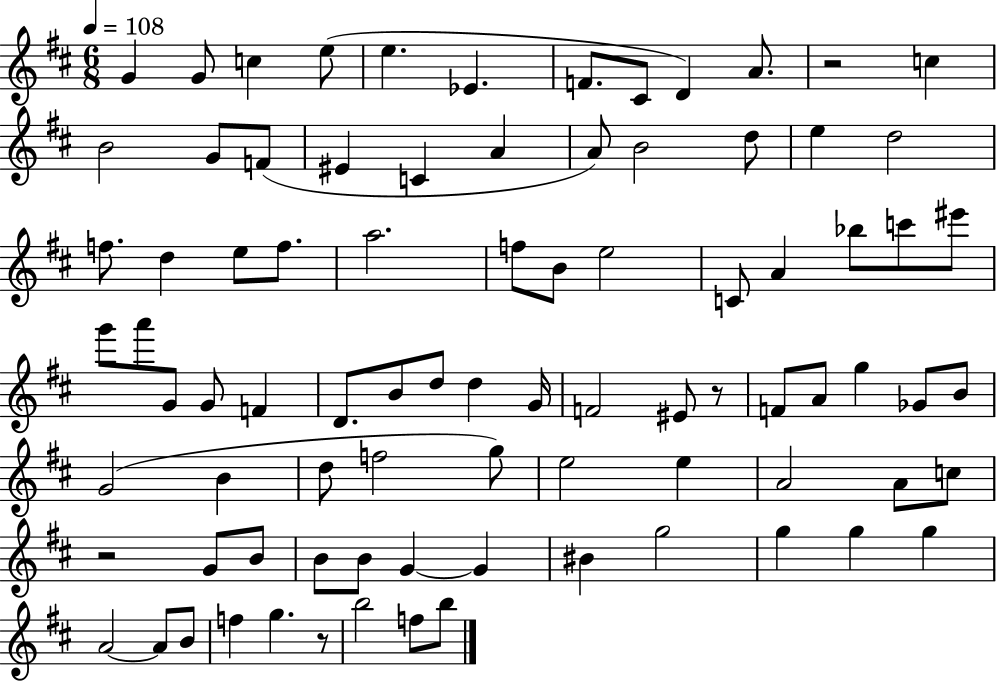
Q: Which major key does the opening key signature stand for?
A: D major